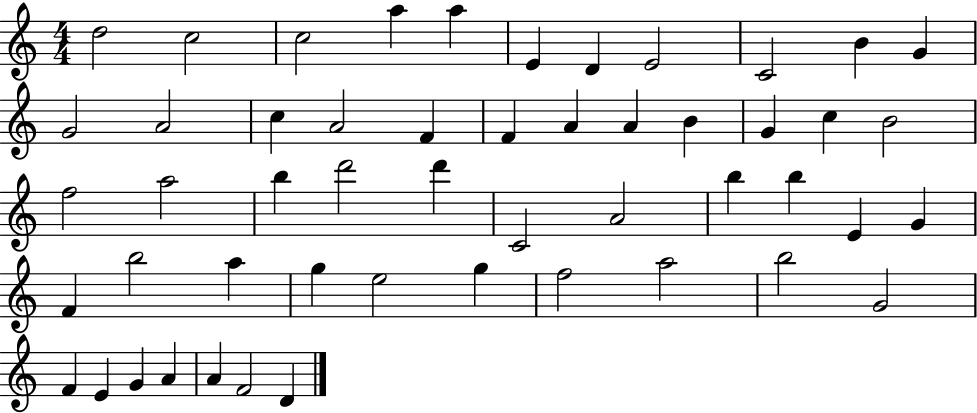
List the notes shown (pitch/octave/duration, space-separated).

D5/h C5/h C5/h A5/q A5/q E4/q D4/q E4/h C4/h B4/q G4/q G4/h A4/h C5/q A4/h F4/q F4/q A4/q A4/q B4/q G4/q C5/q B4/h F5/h A5/h B5/q D6/h D6/q C4/h A4/h B5/q B5/q E4/q G4/q F4/q B5/h A5/q G5/q E5/h G5/q F5/h A5/h B5/h G4/h F4/q E4/q G4/q A4/q A4/q F4/h D4/q